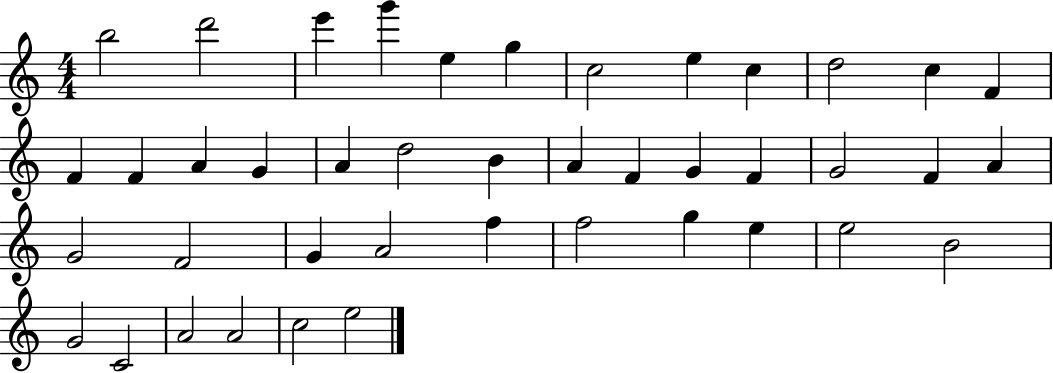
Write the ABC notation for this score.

X:1
T:
M:4/4
L:1/8
K:C
b4 d'4 | e'2 g'2 e2 g2 | c4 e2 c2 | d4 c2 F2 |
F2 F2 A2 G2 | A2 d4 B2 | A2 F2 G2 F2 | G4 F2 A2 |
G4 F4 | G2 A4 f2 | f4 g2 e2 | e4 B4 |
G4 C4 | A4 A4 | c4 e4 |]